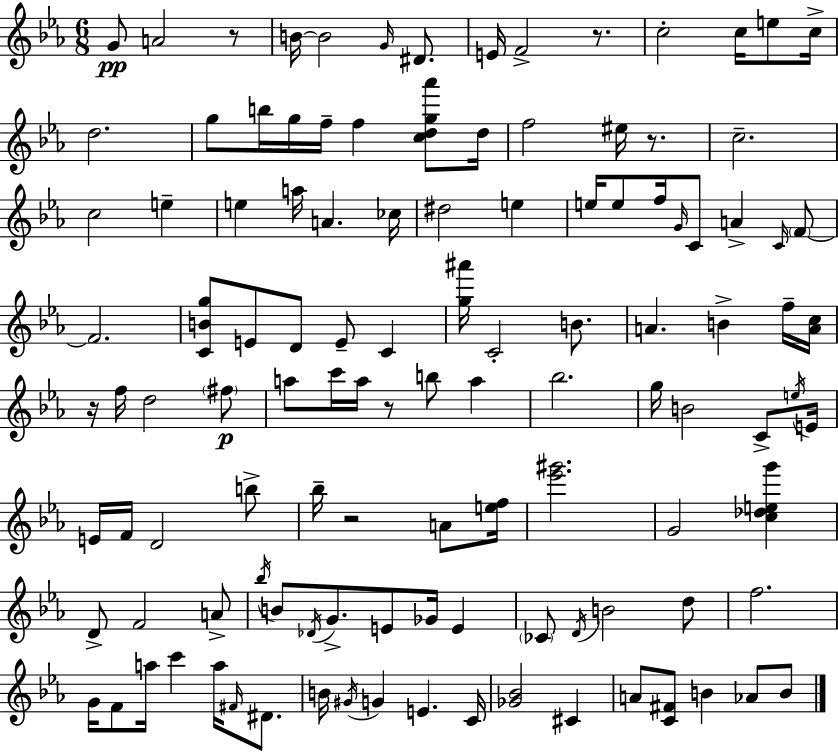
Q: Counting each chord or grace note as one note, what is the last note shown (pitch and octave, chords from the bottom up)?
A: B4